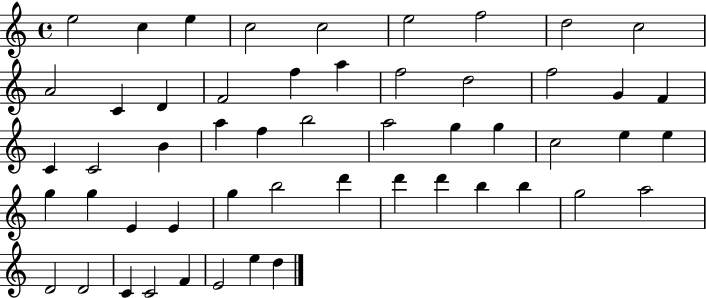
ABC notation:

X:1
T:
M:C
L:1/8
K:C
e4 c2 e2 | c4 c4 | e4 f4 | d4 c4 |
A4 C2 D2 | F4 f2 a2 | f4 d4 | f4 G2 F2 |
C2 C4 B2 | a2 f2 b4 | a4 g2 g2 | c4 e2 e2 |
g2 g2 E2 E2 | g2 b4 d'2 | d'2 d'2 b2 b2 | g4 a4 |
D4 D4 | C2 C4 F2 | E4 e2 d2 |]